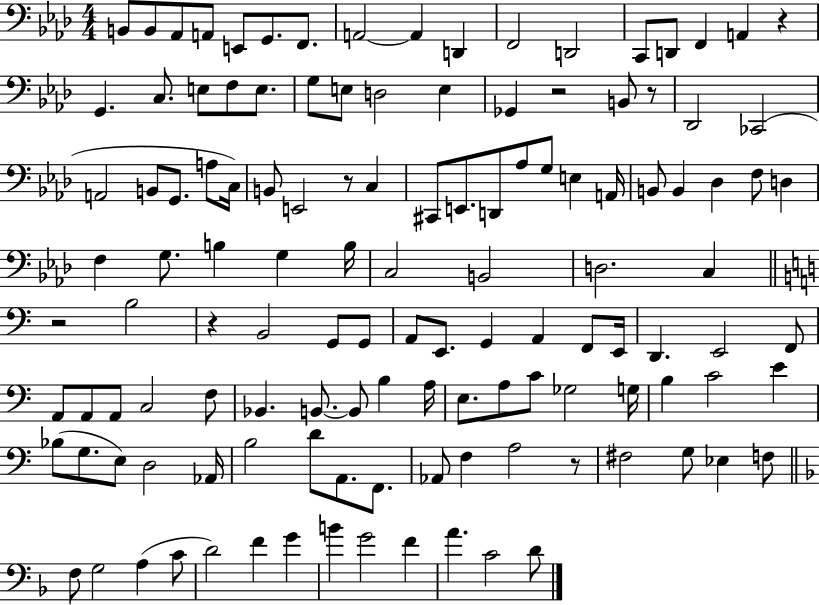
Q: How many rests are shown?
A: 7